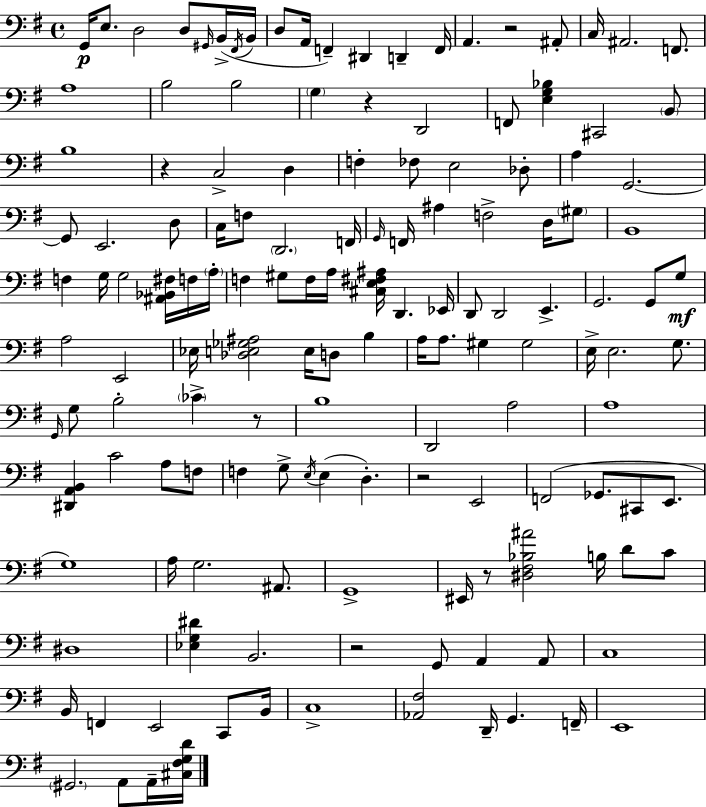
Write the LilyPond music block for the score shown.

{
  \clef bass
  \time 4/4
  \defaultTimeSignature
  \key e \minor
  g,16\p e8. d2 d8 \grace { gis,16 } b,16->( \acciaccatura { fis,16 } b,16 | d8 a,16 f,4--) dis,4 d,4-- f,16 | a,4. r2 ais,8-. | c16 ais,2. f,8. | \break a1 | b2 b2 | \parenthesize g4 r4 d,2 | f,8 <e g bes>4 cis,2 \parenthesize b,8 | \break b1 | r4 c2-> d4 | f4-. fes8 e2 des8-. | a4 g,2.~ | \break g,8 e,2. d8 | c16 f8 \parenthesize d,2. f,16 | \grace { g,16 } f,16 ais4 f2-> d16 \parenthesize gis8 | b,1 | \break f4 g16 g2 <ais, bes, fis>16 f16 \parenthesize a16-. | f4 gis8 f16 a16 <cis e fis ais>16 d,4. ees,16 | d,8 d,2 e,4.-> | g,2. g,8 g8\mf | \break a2 e,2 | ees16 <des e ges ais>2 e16 d8 b4 | a16 a8. gis4 gis2 | e16-> e2. g8. | \break \grace { g,16 } g8 b2-. \parenthesize ces'4-> r8 | b1 | d,2 a2 | a1 | \break <dis, a, b,>4 c'2 a8 f8 | f4 g8-> \acciaccatura { e16 }( e4 d4.-.) | r2 e,2 | f,2( ges,8. cis,8 e,8. | \break g1) | a16 g2. ais,8. | g,1-> | eis,16 r8 <dis fis bes ais'>2 b16 d'8 c'8 | \break dis1 | <ees g dis'>4 b,2. | r2 g,8 a,4 a,8 | c1 | \break b,16 f,4 e,2 c,8 b,16 | c1-> | <aes, fis>2 d,16-- g,4. f,16-- | e,1 | \break \parenthesize gis,2. a,8 a,16-- <cis fis g d'>16 | \bar "|."
}